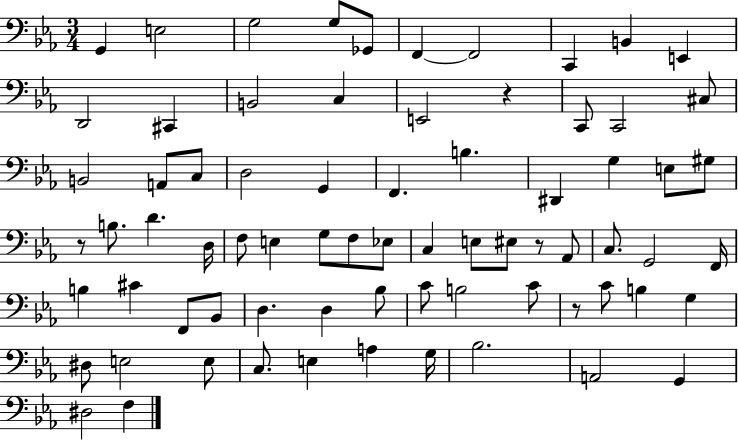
{
  \clef bass
  \numericTimeSignature
  \time 3/4
  \key ees \major
  g,4 e2 | g2 g8 ges,8 | f,4~ f,2 | c,4 b,4 e,4 | \break d,2 cis,4 | b,2 c4 | e,2 r4 | c,8 c,2 cis8 | \break b,2 a,8 c8 | d2 g,4 | f,4. b4. | dis,4 g4 e8 gis8 | \break r8 b8. d'4. d16 | f8 e4 g8 f8 ees8 | c4 e8 eis8 r8 aes,8 | c8. g,2 f,16 | \break b4 cis'4 f,8 bes,8 | d4. d4 bes8 | c'8 b2 c'8 | r8 c'8 b4 g4 | \break dis8 e2 e8 | c8. e4 a4 g16 | bes2. | a,2 g,4 | \break dis2 f4 | \bar "|."
}